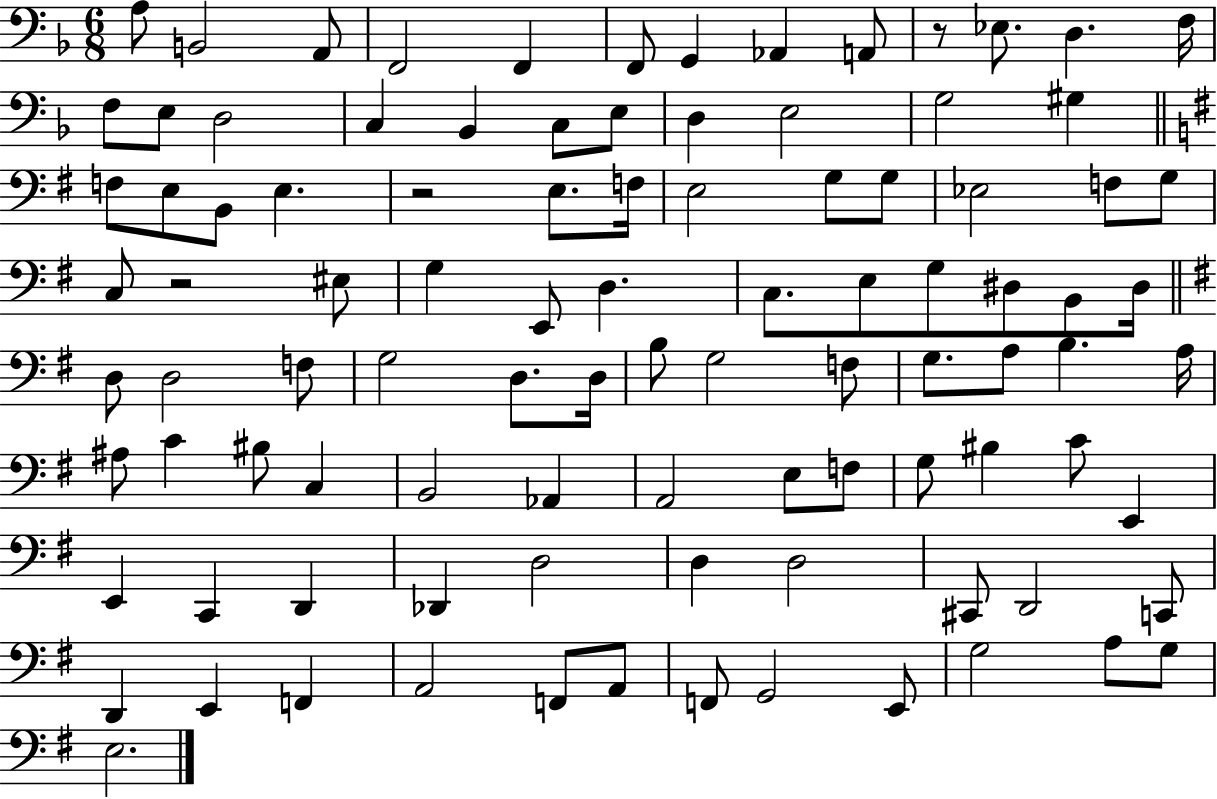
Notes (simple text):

A3/e B2/h A2/e F2/h F2/q F2/e G2/q Ab2/q A2/e R/e Eb3/e. D3/q. F3/s F3/e E3/e D3/h C3/q Bb2/q C3/e E3/e D3/q E3/h G3/h G#3/q F3/e E3/e B2/e E3/q. R/h E3/e. F3/s E3/h G3/e G3/e Eb3/h F3/e G3/e C3/e R/h E#3/e G3/q E2/e D3/q. C3/e. E3/e G3/e D#3/e B2/e D#3/s D3/e D3/h F3/e G3/h D3/e. D3/s B3/e G3/h F3/e G3/e. A3/e B3/q. A3/s A#3/e C4/q B#3/e C3/q B2/h Ab2/q A2/h E3/e F3/e G3/e B#3/q C4/e E2/q E2/q C2/q D2/q Db2/q D3/h D3/q D3/h C#2/e D2/h C2/e D2/q E2/q F2/q A2/h F2/e A2/e F2/e G2/h E2/e G3/h A3/e G3/e E3/h.